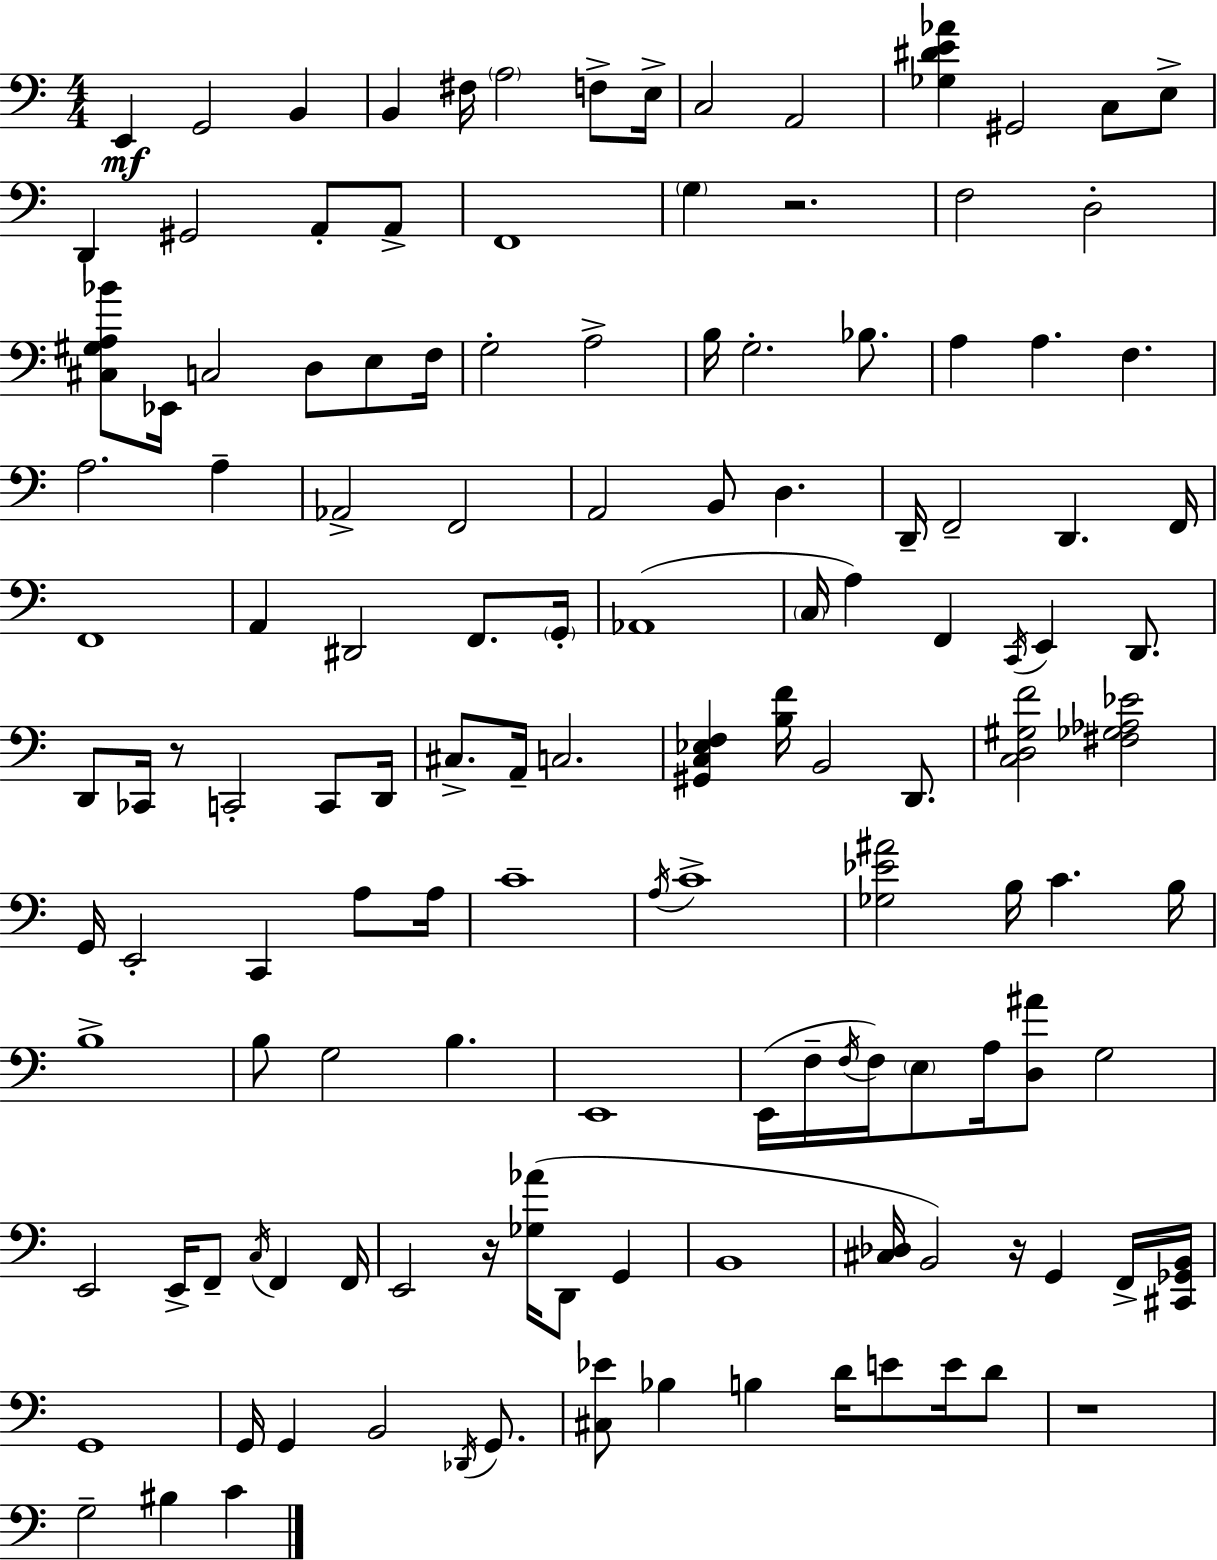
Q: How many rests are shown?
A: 5